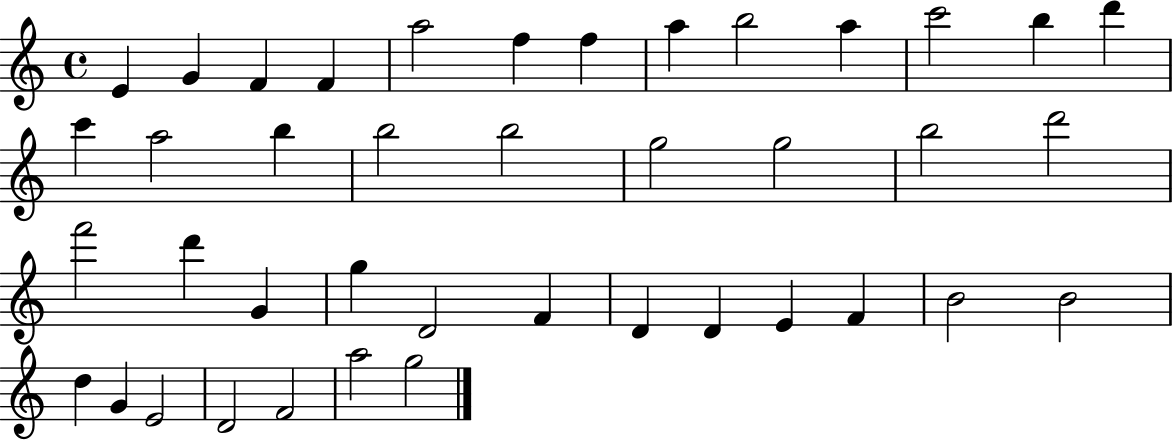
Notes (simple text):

E4/q G4/q F4/q F4/q A5/h F5/q F5/q A5/q B5/h A5/q C6/h B5/q D6/q C6/q A5/h B5/q B5/h B5/h G5/h G5/h B5/h D6/h F6/h D6/q G4/q G5/q D4/h F4/q D4/q D4/q E4/q F4/q B4/h B4/h D5/q G4/q E4/h D4/h F4/h A5/h G5/h